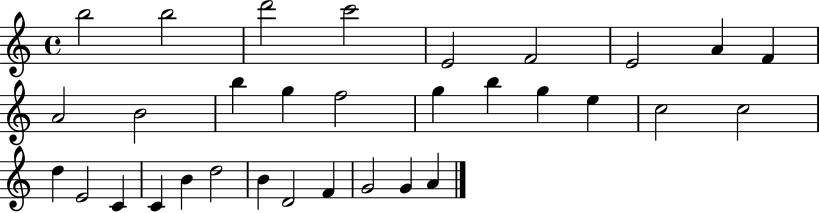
B5/h B5/h D6/h C6/h E4/h F4/h E4/h A4/q F4/q A4/h B4/h B5/q G5/q F5/h G5/q B5/q G5/q E5/q C5/h C5/h D5/q E4/h C4/q C4/q B4/q D5/h B4/q D4/h F4/q G4/h G4/q A4/q